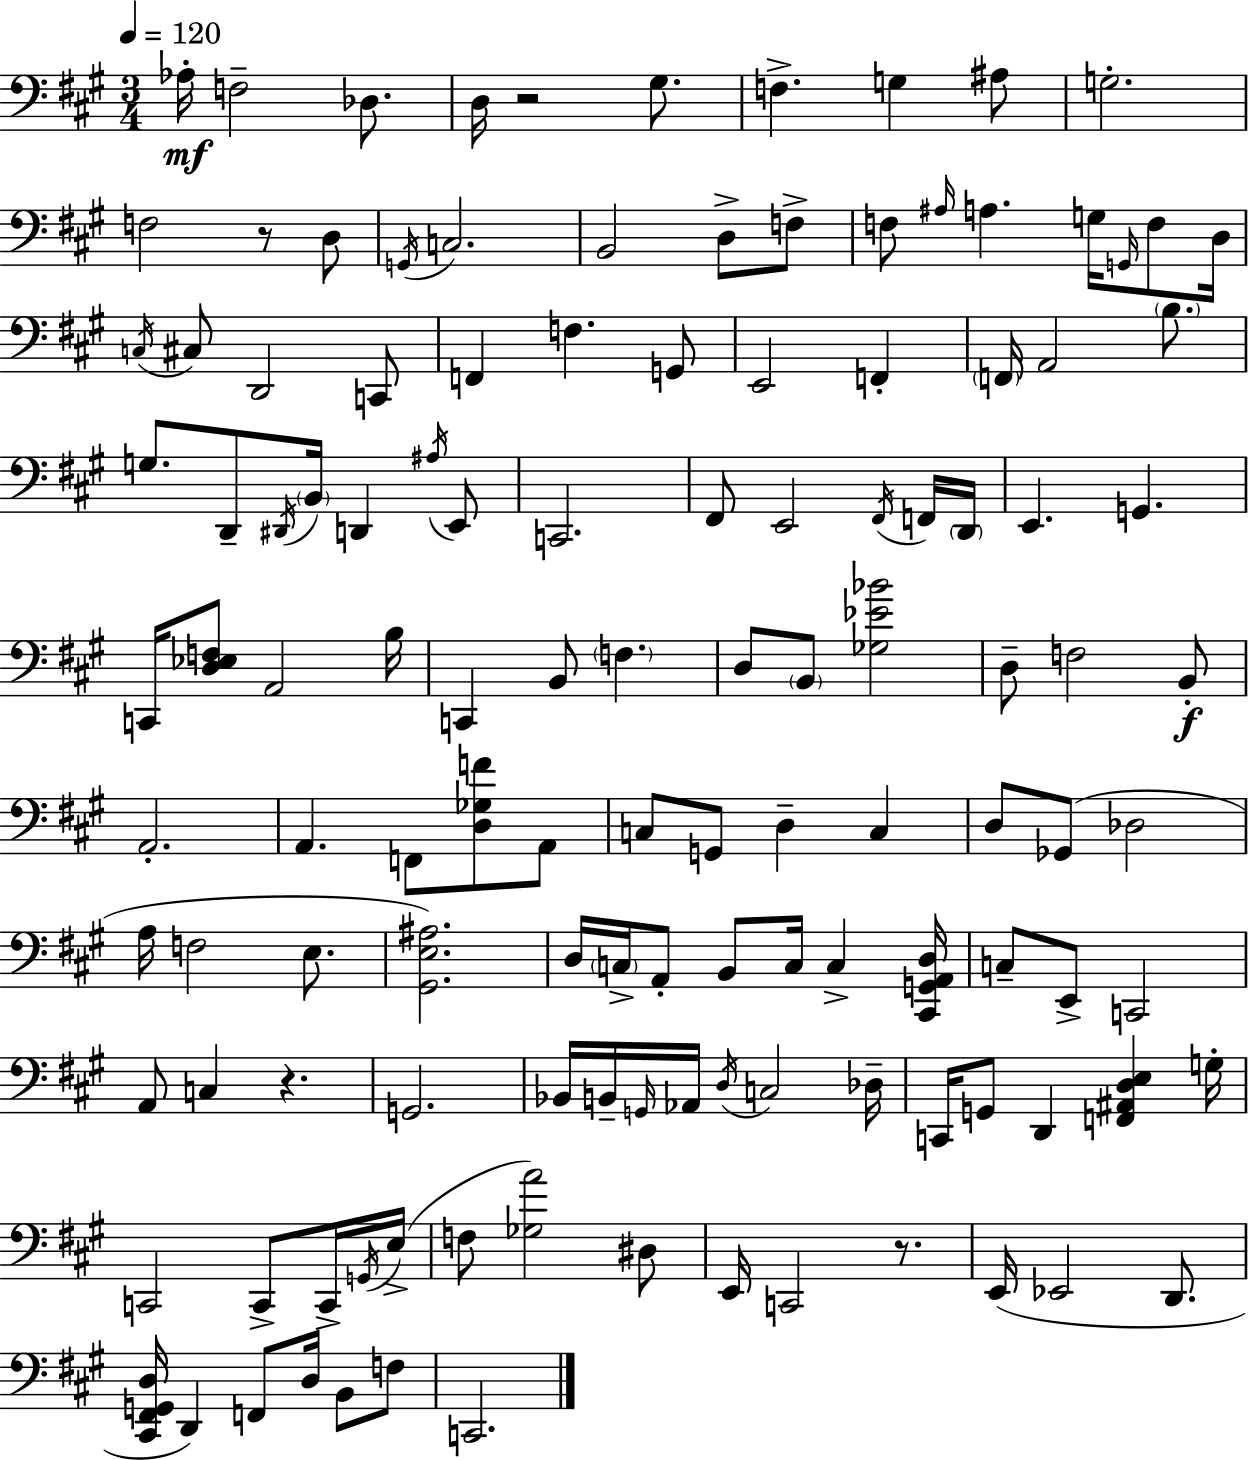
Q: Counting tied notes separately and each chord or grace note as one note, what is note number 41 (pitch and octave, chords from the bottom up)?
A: A#3